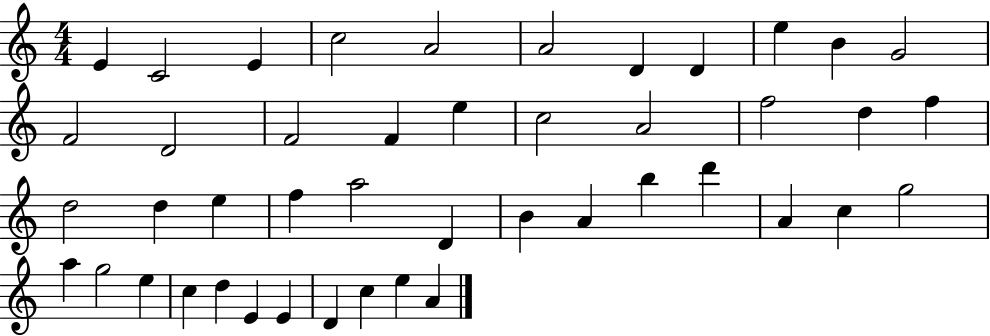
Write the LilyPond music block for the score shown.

{
  \clef treble
  \numericTimeSignature
  \time 4/4
  \key c \major
  e'4 c'2 e'4 | c''2 a'2 | a'2 d'4 d'4 | e''4 b'4 g'2 | \break f'2 d'2 | f'2 f'4 e''4 | c''2 a'2 | f''2 d''4 f''4 | \break d''2 d''4 e''4 | f''4 a''2 d'4 | b'4 a'4 b''4 d'''4 | a'4 c''4 g''2 | \break a''4 g''2 e''4 | c''4 d''4 e'4 e'4 | d'4 c''4 e''4 a'4 | \bar "|."
}